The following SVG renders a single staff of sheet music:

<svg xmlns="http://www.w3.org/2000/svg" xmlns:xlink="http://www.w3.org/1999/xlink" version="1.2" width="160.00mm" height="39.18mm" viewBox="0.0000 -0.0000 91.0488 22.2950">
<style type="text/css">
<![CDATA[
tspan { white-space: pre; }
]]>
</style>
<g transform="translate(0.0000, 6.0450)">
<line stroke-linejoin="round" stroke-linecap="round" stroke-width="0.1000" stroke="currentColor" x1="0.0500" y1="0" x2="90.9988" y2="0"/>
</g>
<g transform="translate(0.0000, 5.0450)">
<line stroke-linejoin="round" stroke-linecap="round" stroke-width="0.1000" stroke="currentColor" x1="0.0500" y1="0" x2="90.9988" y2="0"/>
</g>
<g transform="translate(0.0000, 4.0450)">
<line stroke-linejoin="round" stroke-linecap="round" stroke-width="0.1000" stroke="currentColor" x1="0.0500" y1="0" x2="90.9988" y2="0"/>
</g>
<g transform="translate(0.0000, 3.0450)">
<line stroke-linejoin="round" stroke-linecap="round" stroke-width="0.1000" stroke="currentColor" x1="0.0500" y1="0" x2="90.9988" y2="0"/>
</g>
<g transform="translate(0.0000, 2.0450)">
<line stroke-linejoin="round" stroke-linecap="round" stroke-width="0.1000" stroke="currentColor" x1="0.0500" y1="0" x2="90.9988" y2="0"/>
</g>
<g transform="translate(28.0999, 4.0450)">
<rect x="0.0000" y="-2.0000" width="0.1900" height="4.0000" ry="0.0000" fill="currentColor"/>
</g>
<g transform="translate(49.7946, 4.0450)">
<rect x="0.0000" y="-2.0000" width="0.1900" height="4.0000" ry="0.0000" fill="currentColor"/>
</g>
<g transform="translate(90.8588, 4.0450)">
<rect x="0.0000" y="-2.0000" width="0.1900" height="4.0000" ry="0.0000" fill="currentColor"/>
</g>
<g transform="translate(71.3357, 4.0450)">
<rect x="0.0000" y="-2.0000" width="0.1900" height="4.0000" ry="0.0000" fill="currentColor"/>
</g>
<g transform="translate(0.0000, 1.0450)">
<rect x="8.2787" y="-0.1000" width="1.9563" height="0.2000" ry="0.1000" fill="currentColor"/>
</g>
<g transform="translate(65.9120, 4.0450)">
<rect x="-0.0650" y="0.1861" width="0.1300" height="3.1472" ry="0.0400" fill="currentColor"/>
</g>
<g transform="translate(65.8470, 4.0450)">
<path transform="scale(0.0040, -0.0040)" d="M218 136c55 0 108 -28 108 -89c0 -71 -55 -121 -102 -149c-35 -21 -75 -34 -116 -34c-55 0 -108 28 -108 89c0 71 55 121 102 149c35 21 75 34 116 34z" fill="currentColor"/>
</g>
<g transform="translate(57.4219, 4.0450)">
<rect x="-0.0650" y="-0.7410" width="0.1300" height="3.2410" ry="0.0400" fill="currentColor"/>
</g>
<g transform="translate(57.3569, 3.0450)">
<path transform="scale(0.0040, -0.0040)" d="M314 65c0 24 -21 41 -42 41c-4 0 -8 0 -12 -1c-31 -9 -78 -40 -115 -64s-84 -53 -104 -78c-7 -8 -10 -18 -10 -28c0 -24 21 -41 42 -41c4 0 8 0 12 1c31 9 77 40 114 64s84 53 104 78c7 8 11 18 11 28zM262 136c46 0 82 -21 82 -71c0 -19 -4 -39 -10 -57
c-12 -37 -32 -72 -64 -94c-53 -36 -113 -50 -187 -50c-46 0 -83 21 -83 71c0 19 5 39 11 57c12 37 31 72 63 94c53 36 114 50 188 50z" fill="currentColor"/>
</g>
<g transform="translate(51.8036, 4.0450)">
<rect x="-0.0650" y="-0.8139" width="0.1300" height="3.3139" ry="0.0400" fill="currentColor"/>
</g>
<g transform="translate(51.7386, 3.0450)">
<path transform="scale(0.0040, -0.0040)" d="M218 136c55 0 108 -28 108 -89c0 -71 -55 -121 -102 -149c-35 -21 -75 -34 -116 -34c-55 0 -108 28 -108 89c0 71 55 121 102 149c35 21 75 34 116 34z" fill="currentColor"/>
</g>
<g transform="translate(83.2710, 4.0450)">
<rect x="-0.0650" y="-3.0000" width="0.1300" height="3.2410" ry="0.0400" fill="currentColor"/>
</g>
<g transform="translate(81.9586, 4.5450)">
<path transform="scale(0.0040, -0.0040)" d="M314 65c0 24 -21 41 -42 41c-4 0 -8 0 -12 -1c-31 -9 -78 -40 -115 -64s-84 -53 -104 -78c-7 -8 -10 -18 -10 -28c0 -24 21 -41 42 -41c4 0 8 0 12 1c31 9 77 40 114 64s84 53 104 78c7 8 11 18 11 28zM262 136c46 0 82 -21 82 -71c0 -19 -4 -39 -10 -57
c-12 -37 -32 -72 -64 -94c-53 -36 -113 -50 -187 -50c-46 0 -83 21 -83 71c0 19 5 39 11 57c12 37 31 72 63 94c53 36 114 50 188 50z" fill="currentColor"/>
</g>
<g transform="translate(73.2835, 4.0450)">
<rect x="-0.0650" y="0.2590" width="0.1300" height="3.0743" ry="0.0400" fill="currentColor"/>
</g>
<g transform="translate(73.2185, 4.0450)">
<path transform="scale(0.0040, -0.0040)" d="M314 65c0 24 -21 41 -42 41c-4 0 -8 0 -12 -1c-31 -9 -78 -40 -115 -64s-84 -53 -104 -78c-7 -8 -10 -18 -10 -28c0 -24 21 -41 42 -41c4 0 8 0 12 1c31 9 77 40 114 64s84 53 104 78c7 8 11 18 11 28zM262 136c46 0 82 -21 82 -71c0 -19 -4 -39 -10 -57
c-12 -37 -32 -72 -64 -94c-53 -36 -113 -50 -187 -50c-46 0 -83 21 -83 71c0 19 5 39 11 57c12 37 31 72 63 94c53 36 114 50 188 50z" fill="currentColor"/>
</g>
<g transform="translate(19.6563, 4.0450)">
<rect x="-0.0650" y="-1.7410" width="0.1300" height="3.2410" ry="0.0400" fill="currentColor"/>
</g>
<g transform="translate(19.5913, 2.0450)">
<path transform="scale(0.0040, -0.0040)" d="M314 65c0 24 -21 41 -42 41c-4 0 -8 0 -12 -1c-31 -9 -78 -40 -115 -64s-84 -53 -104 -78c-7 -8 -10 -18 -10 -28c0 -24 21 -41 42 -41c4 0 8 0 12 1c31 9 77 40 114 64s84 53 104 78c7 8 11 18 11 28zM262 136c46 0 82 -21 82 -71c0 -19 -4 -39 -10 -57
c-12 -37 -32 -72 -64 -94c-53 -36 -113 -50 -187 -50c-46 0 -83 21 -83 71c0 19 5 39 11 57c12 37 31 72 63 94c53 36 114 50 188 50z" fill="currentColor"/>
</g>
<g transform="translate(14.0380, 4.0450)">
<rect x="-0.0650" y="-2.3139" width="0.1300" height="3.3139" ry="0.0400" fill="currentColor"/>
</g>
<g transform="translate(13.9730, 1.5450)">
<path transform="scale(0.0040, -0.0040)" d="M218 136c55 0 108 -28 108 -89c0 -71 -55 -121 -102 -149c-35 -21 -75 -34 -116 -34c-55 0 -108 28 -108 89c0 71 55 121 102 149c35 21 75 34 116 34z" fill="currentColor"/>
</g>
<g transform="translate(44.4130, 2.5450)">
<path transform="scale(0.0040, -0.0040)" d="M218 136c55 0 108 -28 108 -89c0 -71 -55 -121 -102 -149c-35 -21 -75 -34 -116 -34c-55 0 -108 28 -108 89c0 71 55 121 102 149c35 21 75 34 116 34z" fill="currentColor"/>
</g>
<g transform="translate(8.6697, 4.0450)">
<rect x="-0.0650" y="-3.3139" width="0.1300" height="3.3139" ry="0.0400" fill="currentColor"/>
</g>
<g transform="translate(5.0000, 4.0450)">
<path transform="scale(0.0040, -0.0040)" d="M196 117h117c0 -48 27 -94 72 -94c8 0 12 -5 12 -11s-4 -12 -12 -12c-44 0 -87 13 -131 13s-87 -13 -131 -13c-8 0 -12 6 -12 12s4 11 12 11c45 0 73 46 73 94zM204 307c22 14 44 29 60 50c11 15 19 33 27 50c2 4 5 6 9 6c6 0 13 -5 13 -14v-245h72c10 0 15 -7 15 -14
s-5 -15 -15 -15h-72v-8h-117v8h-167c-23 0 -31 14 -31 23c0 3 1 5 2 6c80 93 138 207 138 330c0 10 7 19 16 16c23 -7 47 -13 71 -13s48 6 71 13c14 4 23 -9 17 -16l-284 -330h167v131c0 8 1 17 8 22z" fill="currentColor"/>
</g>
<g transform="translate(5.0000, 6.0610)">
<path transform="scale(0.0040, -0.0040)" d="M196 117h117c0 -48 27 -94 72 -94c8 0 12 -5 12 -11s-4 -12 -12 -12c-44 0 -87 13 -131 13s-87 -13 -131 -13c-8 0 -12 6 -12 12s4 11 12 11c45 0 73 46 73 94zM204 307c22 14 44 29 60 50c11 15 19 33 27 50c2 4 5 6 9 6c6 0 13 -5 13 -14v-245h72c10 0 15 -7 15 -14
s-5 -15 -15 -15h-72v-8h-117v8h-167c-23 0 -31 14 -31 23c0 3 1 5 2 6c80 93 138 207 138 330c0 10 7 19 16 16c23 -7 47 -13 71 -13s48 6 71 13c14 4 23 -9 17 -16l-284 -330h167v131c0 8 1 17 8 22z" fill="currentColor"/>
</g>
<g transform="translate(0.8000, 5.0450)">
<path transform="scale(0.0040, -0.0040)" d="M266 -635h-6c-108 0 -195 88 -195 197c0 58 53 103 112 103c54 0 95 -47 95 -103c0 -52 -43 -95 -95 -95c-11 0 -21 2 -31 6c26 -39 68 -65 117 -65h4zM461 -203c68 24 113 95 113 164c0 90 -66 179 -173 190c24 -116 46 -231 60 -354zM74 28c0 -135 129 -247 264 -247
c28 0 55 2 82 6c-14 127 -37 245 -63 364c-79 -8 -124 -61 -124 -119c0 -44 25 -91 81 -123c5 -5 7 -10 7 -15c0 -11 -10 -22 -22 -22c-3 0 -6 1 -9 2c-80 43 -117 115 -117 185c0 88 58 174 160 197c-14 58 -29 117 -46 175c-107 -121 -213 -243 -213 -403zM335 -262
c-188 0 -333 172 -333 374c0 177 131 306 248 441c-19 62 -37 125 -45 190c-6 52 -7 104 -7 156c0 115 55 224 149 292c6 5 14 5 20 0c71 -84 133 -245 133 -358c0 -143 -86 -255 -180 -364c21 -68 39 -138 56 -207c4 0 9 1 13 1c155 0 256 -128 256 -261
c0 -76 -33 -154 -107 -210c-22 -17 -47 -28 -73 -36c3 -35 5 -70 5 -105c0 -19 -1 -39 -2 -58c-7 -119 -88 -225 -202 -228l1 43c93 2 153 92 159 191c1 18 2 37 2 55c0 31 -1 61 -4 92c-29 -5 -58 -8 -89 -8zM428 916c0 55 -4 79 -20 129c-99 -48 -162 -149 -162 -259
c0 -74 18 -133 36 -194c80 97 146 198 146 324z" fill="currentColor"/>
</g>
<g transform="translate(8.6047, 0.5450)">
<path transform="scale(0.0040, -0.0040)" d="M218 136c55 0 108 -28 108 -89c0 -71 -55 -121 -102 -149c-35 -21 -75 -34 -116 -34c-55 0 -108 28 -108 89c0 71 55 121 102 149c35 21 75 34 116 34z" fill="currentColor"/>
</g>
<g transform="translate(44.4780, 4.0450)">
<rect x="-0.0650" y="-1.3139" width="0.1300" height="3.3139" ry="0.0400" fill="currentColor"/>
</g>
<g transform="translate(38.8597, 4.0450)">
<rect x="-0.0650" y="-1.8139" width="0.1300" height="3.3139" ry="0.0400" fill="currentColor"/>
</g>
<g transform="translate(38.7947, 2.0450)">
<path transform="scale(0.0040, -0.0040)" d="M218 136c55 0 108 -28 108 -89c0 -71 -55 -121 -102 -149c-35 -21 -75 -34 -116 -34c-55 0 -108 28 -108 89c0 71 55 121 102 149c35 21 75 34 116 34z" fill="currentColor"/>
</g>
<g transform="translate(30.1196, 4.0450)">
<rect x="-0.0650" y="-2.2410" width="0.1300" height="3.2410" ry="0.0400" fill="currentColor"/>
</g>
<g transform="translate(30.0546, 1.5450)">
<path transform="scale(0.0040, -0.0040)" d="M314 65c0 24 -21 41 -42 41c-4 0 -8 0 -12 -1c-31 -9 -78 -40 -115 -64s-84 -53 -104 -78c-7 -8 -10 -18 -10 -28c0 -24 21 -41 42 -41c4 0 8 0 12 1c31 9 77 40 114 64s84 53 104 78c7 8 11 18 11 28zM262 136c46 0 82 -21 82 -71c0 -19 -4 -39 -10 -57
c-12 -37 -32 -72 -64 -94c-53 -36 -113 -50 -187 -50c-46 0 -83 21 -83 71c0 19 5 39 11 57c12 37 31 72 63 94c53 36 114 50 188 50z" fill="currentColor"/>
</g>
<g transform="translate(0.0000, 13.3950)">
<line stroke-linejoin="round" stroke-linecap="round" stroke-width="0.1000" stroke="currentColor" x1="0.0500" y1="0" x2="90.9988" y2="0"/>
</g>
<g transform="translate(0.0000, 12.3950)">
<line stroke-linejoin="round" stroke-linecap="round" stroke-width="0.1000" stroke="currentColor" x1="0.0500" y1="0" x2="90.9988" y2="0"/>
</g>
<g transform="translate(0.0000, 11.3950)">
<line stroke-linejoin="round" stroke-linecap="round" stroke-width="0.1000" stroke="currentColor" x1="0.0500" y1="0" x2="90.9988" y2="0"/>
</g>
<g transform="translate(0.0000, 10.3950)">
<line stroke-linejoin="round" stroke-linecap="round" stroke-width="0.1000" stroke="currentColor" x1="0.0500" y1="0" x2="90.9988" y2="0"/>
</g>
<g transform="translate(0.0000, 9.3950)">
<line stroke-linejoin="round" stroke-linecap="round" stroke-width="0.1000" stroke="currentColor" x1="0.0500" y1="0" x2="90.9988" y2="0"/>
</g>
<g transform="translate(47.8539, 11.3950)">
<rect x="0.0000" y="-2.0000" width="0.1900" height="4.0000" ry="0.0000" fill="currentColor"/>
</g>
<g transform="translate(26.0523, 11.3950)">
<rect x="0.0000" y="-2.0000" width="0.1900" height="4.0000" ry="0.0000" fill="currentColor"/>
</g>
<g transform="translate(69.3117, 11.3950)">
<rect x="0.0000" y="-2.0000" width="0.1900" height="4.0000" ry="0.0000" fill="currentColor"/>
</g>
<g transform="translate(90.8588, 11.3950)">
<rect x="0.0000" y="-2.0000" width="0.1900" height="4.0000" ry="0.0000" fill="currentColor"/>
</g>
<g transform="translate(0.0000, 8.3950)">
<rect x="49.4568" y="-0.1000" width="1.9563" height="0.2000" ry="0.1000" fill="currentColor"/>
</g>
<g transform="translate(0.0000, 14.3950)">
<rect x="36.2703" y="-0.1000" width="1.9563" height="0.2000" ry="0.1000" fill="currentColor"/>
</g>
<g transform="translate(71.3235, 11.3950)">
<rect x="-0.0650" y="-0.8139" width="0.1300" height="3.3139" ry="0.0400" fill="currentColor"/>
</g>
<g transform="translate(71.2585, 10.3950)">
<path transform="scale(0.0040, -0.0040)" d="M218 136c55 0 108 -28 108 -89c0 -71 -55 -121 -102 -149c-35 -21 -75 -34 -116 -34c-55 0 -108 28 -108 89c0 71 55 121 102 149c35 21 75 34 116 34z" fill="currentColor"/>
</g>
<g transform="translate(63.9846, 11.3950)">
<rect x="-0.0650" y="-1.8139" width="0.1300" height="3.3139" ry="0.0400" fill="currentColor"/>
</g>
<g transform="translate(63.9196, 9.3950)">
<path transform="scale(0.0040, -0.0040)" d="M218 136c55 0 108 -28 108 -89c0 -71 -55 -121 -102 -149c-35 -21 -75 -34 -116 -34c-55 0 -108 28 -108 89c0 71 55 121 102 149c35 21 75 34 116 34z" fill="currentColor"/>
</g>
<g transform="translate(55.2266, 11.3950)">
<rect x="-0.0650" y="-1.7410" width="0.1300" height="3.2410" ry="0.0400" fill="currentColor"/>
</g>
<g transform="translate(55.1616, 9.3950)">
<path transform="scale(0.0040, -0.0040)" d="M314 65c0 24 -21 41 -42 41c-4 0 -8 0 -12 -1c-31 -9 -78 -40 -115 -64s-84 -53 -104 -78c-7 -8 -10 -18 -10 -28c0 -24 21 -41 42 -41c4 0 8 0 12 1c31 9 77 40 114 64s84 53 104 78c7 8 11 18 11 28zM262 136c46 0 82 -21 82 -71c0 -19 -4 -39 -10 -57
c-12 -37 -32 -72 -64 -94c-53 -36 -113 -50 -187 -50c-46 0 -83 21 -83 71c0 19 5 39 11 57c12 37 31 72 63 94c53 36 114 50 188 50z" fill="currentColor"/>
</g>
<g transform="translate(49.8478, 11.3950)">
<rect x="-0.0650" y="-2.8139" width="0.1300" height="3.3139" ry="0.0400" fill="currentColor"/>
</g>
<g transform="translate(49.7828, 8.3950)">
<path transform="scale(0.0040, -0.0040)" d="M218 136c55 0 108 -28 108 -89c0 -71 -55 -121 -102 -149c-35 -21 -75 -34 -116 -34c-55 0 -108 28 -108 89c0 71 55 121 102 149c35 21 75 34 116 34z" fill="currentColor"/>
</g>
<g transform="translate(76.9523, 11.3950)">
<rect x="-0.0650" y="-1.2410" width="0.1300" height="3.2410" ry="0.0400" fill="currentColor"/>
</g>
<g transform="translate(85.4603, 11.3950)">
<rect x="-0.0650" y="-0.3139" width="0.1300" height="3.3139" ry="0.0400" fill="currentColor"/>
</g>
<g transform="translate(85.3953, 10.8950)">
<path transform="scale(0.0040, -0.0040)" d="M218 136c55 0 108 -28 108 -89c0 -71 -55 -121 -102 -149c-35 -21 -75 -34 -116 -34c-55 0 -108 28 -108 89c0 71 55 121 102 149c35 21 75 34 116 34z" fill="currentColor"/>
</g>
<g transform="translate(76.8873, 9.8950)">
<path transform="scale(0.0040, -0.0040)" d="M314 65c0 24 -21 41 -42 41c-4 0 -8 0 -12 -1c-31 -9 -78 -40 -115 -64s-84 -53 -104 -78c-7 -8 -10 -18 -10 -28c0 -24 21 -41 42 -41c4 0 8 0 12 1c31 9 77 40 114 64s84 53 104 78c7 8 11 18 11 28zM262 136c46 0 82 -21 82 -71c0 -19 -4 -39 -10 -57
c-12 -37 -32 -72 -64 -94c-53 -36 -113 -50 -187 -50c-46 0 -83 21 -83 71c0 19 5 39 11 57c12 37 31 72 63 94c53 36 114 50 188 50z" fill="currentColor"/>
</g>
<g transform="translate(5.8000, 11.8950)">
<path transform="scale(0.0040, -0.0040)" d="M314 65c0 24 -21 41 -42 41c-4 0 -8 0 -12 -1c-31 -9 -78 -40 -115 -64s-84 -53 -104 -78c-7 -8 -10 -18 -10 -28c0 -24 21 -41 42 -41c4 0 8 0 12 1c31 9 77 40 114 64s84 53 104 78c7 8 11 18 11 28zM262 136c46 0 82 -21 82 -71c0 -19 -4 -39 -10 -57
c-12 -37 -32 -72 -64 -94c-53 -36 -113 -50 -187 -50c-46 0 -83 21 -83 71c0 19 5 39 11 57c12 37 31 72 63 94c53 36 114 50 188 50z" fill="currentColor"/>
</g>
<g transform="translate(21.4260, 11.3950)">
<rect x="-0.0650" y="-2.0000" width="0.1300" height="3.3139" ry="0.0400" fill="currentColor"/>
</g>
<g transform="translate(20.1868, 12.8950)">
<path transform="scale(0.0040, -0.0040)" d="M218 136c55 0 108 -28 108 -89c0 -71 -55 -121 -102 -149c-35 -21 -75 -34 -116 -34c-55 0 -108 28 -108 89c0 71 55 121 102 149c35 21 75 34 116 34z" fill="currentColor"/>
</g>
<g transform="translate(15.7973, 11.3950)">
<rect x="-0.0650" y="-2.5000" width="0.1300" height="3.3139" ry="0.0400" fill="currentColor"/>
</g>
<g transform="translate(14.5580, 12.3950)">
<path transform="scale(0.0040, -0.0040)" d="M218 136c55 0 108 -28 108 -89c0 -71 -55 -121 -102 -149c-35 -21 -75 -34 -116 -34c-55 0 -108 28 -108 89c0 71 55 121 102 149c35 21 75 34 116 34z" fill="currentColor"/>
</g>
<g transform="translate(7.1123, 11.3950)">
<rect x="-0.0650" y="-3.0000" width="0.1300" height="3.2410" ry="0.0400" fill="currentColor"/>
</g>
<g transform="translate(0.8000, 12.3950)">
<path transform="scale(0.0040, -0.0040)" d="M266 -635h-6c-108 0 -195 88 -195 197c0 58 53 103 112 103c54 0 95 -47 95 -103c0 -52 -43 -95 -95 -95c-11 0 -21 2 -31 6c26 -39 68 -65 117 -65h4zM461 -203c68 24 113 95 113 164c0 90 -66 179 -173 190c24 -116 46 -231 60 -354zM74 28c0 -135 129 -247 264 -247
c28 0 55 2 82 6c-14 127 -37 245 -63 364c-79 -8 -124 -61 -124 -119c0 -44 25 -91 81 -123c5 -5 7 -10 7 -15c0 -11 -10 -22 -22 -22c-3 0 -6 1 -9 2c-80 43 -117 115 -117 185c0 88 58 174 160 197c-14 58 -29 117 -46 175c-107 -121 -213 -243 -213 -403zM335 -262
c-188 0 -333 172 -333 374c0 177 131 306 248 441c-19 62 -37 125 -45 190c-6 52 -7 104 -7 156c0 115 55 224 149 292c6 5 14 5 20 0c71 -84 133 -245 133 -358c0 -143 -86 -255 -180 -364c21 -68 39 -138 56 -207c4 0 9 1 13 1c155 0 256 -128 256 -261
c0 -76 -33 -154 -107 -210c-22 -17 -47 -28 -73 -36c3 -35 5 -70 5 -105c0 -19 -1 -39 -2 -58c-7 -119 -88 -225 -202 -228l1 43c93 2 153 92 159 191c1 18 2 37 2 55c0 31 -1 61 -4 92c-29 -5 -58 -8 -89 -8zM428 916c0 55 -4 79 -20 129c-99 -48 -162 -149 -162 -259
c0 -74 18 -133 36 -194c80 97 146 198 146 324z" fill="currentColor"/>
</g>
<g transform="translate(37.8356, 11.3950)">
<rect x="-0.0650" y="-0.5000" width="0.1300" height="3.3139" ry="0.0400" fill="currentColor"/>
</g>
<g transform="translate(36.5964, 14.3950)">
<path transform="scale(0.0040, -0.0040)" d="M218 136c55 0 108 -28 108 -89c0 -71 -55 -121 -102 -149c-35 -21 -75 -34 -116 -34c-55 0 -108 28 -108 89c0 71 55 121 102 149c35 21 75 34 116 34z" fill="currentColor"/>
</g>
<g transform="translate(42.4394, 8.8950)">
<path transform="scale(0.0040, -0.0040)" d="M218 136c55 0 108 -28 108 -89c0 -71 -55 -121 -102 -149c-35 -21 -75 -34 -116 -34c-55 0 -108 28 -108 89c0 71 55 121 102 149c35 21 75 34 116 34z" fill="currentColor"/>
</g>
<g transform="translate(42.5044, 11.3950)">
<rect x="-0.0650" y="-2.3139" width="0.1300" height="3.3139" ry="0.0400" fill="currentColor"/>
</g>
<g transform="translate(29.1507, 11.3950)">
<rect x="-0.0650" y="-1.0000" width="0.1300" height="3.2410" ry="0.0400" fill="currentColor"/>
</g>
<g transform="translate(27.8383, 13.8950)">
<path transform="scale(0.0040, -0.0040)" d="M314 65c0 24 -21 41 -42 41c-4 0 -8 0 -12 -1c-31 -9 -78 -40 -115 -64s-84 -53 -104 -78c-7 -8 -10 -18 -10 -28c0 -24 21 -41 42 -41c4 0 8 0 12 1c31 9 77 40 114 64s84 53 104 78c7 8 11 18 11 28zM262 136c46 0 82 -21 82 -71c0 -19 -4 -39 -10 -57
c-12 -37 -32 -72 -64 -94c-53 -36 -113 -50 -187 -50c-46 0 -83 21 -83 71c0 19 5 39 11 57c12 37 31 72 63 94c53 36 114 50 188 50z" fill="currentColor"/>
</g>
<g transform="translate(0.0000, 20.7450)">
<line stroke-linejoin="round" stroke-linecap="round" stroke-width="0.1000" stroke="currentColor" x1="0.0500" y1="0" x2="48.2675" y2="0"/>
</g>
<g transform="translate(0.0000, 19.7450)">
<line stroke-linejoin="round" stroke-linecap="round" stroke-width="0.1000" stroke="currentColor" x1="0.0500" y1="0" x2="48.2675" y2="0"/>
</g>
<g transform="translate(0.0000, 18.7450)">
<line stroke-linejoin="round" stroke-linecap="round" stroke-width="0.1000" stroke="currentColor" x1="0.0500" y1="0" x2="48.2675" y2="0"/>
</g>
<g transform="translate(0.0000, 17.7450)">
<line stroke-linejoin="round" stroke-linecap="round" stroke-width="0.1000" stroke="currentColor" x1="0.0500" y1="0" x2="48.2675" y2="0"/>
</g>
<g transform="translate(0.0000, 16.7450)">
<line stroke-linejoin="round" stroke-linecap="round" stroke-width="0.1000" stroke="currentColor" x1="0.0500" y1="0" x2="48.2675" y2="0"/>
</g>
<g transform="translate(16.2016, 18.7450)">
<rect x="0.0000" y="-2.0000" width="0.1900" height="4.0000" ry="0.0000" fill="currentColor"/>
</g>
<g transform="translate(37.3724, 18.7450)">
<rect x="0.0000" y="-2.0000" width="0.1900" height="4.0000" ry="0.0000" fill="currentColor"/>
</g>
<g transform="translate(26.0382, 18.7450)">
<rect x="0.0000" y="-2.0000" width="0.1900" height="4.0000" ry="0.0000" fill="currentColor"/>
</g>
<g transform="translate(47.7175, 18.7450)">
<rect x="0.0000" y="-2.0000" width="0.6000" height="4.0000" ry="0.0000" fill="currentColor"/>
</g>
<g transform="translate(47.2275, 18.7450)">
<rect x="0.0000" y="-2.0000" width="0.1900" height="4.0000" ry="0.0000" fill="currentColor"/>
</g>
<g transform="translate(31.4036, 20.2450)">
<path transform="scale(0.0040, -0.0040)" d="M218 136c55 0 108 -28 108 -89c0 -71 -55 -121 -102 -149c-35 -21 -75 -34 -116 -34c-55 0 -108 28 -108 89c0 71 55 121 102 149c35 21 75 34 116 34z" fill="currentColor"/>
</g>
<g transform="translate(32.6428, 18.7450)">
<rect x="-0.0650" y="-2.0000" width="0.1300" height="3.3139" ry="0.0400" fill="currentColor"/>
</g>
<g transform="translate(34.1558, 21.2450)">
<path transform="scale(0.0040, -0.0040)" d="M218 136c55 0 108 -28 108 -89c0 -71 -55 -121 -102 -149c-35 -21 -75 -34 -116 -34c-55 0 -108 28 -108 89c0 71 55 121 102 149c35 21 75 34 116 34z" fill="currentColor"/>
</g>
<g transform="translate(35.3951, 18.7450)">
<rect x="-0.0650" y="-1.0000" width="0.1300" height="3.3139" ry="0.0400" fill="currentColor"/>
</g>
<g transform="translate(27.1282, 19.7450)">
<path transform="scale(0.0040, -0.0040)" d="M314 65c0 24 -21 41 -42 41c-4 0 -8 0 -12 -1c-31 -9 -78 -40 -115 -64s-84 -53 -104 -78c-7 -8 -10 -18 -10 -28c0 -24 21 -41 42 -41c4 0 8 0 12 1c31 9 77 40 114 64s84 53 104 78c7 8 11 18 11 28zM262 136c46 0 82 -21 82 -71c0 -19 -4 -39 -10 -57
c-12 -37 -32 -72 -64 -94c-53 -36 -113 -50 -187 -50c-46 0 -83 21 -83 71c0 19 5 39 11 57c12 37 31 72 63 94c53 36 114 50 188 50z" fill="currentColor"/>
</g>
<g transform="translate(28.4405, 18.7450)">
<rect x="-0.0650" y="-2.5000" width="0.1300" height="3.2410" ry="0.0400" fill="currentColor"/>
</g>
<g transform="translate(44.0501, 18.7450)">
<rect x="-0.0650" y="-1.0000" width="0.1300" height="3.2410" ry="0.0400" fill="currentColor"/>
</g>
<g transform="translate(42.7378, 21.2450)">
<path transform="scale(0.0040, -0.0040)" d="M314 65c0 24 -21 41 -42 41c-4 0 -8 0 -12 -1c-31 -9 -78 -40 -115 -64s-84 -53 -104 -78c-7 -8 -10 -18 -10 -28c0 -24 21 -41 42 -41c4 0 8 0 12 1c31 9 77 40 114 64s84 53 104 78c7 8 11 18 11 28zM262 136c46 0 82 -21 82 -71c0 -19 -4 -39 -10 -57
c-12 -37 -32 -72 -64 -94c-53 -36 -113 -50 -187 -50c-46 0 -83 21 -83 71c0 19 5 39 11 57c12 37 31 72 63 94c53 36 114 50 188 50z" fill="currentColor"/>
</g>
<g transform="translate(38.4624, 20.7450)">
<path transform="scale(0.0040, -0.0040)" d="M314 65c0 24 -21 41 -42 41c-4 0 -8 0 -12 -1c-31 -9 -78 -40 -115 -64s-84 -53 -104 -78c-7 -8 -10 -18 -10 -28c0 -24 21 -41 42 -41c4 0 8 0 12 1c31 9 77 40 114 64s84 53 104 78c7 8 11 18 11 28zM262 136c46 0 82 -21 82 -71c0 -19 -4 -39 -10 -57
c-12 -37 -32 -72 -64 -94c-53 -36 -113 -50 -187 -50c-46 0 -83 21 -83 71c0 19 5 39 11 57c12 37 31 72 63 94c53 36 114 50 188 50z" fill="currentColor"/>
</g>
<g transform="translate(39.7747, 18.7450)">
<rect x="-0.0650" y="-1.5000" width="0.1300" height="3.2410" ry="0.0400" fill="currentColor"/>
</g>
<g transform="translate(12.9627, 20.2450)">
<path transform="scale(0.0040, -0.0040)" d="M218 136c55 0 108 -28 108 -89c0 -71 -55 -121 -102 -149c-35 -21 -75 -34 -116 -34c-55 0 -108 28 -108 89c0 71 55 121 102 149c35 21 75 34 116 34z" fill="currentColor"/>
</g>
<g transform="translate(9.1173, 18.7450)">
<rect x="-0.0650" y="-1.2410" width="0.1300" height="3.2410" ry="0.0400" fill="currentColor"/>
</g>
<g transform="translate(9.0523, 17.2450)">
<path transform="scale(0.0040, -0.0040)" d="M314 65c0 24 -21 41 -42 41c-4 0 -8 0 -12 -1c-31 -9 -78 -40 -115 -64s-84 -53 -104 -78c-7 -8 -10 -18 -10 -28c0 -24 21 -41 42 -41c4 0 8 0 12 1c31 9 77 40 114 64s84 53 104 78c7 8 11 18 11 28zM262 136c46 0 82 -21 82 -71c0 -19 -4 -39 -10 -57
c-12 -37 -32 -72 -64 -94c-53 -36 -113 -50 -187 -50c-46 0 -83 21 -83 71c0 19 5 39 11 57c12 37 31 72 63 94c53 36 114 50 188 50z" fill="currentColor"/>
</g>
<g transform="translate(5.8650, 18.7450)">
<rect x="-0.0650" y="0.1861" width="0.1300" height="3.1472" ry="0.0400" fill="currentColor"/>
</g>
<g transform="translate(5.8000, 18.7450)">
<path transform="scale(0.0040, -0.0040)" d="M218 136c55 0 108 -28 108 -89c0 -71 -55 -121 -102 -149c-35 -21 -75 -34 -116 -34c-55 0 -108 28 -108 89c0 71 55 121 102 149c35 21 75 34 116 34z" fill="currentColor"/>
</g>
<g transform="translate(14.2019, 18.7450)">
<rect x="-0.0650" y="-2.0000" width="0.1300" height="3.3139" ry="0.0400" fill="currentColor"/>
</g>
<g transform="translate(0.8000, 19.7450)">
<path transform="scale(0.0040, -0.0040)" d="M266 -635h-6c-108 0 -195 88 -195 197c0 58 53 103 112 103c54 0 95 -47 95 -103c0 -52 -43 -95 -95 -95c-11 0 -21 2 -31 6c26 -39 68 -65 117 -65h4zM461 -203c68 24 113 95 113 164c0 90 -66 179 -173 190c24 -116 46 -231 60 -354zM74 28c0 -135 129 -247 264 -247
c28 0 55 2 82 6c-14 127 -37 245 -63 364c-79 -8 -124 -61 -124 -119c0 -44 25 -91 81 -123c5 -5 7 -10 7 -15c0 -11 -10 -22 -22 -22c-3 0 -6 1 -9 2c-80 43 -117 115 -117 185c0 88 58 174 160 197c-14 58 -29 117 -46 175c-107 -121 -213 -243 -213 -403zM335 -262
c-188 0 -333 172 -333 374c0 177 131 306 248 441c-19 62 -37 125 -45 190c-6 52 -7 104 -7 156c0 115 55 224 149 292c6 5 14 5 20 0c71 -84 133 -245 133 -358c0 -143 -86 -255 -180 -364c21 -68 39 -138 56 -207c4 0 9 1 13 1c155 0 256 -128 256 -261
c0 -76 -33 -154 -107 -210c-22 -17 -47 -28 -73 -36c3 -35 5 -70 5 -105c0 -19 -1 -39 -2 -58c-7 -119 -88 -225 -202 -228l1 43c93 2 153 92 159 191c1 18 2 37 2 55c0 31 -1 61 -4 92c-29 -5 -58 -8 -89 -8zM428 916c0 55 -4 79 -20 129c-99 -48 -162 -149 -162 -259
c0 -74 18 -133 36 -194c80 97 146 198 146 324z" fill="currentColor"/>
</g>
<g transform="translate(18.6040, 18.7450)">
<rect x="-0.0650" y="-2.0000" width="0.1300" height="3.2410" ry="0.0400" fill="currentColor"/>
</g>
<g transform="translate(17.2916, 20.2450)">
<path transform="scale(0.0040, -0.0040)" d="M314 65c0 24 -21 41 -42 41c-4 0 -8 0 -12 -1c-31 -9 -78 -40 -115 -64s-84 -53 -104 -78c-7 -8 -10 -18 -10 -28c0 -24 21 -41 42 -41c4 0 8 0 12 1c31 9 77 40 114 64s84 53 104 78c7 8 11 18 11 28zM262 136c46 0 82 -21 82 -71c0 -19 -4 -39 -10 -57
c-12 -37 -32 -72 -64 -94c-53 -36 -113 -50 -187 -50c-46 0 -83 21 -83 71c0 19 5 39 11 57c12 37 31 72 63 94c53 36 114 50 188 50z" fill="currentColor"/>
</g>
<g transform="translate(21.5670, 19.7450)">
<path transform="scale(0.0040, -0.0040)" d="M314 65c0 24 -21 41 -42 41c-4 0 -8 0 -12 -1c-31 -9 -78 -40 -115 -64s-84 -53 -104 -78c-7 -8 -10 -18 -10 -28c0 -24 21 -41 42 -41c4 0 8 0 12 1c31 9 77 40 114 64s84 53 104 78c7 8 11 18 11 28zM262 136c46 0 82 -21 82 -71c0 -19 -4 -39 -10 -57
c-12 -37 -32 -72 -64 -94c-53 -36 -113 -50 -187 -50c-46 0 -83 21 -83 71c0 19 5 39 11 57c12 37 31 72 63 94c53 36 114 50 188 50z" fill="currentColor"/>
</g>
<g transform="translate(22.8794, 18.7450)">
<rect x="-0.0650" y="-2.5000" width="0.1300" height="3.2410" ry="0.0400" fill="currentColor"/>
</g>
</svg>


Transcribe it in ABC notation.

X:1
T:
M:4/4
L:1/8
K:C
b2 g2 f4 | g4 f2 e2 | d2 d4 B2 | B4 A4 |
A4 G2 F2 | D4 C2 g2 | a2 f4 f2 | d2 e4 c2 |
B2 e4 F2 | F4 G4 | G4 F2 D2 | E4 D4 |]